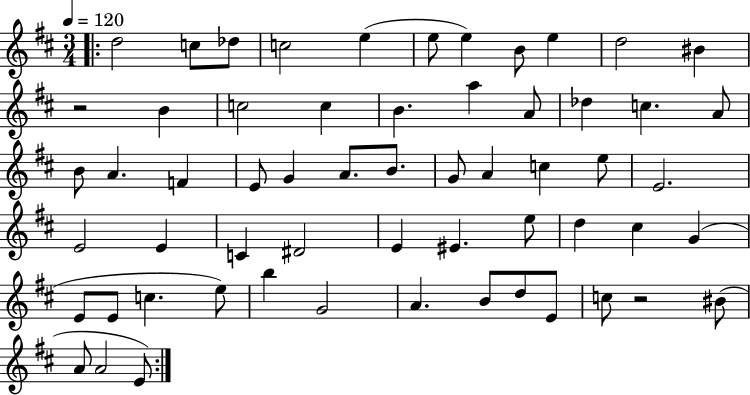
X:1
T:
M:3/4
L:1/8
Q:1/4=120
K:D
|: d4 =c _d | =c4 (e2 | e e2) B e2 | d4 ^B2 |
z4 B2 | =c4 =c2 | B3 a2 A | _d2 =c3 A |
B A3 =F2 | E G2 A3/2 B3/2 | G A2 =c2 e | E6 |
E4 E2 | =C2 ^D4 | E2 ^E3 =e | d2 c2 (G2 |
E E =c3 e) | b2 G4 | A3 B d E | =c z4 (^B |
A A4 E) :|